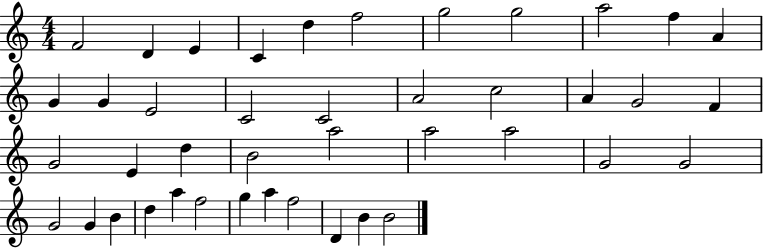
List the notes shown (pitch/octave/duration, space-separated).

F4/h D4/q E4/q C4/q D5/q F5/h G5/h G5/h A5/h F5/q A4/q G4/q G4/q E4/h C4/h C4/h A4/h C5/h A4/q G4/h F4/q G4/h E4/q D5/q B4/h A5/h A5/h A5/h G4/h G4/h G4/h G4/q B4/q D5/q A5/q F5/h G5/q A5/q F5/h D4/q B4/q B4/h